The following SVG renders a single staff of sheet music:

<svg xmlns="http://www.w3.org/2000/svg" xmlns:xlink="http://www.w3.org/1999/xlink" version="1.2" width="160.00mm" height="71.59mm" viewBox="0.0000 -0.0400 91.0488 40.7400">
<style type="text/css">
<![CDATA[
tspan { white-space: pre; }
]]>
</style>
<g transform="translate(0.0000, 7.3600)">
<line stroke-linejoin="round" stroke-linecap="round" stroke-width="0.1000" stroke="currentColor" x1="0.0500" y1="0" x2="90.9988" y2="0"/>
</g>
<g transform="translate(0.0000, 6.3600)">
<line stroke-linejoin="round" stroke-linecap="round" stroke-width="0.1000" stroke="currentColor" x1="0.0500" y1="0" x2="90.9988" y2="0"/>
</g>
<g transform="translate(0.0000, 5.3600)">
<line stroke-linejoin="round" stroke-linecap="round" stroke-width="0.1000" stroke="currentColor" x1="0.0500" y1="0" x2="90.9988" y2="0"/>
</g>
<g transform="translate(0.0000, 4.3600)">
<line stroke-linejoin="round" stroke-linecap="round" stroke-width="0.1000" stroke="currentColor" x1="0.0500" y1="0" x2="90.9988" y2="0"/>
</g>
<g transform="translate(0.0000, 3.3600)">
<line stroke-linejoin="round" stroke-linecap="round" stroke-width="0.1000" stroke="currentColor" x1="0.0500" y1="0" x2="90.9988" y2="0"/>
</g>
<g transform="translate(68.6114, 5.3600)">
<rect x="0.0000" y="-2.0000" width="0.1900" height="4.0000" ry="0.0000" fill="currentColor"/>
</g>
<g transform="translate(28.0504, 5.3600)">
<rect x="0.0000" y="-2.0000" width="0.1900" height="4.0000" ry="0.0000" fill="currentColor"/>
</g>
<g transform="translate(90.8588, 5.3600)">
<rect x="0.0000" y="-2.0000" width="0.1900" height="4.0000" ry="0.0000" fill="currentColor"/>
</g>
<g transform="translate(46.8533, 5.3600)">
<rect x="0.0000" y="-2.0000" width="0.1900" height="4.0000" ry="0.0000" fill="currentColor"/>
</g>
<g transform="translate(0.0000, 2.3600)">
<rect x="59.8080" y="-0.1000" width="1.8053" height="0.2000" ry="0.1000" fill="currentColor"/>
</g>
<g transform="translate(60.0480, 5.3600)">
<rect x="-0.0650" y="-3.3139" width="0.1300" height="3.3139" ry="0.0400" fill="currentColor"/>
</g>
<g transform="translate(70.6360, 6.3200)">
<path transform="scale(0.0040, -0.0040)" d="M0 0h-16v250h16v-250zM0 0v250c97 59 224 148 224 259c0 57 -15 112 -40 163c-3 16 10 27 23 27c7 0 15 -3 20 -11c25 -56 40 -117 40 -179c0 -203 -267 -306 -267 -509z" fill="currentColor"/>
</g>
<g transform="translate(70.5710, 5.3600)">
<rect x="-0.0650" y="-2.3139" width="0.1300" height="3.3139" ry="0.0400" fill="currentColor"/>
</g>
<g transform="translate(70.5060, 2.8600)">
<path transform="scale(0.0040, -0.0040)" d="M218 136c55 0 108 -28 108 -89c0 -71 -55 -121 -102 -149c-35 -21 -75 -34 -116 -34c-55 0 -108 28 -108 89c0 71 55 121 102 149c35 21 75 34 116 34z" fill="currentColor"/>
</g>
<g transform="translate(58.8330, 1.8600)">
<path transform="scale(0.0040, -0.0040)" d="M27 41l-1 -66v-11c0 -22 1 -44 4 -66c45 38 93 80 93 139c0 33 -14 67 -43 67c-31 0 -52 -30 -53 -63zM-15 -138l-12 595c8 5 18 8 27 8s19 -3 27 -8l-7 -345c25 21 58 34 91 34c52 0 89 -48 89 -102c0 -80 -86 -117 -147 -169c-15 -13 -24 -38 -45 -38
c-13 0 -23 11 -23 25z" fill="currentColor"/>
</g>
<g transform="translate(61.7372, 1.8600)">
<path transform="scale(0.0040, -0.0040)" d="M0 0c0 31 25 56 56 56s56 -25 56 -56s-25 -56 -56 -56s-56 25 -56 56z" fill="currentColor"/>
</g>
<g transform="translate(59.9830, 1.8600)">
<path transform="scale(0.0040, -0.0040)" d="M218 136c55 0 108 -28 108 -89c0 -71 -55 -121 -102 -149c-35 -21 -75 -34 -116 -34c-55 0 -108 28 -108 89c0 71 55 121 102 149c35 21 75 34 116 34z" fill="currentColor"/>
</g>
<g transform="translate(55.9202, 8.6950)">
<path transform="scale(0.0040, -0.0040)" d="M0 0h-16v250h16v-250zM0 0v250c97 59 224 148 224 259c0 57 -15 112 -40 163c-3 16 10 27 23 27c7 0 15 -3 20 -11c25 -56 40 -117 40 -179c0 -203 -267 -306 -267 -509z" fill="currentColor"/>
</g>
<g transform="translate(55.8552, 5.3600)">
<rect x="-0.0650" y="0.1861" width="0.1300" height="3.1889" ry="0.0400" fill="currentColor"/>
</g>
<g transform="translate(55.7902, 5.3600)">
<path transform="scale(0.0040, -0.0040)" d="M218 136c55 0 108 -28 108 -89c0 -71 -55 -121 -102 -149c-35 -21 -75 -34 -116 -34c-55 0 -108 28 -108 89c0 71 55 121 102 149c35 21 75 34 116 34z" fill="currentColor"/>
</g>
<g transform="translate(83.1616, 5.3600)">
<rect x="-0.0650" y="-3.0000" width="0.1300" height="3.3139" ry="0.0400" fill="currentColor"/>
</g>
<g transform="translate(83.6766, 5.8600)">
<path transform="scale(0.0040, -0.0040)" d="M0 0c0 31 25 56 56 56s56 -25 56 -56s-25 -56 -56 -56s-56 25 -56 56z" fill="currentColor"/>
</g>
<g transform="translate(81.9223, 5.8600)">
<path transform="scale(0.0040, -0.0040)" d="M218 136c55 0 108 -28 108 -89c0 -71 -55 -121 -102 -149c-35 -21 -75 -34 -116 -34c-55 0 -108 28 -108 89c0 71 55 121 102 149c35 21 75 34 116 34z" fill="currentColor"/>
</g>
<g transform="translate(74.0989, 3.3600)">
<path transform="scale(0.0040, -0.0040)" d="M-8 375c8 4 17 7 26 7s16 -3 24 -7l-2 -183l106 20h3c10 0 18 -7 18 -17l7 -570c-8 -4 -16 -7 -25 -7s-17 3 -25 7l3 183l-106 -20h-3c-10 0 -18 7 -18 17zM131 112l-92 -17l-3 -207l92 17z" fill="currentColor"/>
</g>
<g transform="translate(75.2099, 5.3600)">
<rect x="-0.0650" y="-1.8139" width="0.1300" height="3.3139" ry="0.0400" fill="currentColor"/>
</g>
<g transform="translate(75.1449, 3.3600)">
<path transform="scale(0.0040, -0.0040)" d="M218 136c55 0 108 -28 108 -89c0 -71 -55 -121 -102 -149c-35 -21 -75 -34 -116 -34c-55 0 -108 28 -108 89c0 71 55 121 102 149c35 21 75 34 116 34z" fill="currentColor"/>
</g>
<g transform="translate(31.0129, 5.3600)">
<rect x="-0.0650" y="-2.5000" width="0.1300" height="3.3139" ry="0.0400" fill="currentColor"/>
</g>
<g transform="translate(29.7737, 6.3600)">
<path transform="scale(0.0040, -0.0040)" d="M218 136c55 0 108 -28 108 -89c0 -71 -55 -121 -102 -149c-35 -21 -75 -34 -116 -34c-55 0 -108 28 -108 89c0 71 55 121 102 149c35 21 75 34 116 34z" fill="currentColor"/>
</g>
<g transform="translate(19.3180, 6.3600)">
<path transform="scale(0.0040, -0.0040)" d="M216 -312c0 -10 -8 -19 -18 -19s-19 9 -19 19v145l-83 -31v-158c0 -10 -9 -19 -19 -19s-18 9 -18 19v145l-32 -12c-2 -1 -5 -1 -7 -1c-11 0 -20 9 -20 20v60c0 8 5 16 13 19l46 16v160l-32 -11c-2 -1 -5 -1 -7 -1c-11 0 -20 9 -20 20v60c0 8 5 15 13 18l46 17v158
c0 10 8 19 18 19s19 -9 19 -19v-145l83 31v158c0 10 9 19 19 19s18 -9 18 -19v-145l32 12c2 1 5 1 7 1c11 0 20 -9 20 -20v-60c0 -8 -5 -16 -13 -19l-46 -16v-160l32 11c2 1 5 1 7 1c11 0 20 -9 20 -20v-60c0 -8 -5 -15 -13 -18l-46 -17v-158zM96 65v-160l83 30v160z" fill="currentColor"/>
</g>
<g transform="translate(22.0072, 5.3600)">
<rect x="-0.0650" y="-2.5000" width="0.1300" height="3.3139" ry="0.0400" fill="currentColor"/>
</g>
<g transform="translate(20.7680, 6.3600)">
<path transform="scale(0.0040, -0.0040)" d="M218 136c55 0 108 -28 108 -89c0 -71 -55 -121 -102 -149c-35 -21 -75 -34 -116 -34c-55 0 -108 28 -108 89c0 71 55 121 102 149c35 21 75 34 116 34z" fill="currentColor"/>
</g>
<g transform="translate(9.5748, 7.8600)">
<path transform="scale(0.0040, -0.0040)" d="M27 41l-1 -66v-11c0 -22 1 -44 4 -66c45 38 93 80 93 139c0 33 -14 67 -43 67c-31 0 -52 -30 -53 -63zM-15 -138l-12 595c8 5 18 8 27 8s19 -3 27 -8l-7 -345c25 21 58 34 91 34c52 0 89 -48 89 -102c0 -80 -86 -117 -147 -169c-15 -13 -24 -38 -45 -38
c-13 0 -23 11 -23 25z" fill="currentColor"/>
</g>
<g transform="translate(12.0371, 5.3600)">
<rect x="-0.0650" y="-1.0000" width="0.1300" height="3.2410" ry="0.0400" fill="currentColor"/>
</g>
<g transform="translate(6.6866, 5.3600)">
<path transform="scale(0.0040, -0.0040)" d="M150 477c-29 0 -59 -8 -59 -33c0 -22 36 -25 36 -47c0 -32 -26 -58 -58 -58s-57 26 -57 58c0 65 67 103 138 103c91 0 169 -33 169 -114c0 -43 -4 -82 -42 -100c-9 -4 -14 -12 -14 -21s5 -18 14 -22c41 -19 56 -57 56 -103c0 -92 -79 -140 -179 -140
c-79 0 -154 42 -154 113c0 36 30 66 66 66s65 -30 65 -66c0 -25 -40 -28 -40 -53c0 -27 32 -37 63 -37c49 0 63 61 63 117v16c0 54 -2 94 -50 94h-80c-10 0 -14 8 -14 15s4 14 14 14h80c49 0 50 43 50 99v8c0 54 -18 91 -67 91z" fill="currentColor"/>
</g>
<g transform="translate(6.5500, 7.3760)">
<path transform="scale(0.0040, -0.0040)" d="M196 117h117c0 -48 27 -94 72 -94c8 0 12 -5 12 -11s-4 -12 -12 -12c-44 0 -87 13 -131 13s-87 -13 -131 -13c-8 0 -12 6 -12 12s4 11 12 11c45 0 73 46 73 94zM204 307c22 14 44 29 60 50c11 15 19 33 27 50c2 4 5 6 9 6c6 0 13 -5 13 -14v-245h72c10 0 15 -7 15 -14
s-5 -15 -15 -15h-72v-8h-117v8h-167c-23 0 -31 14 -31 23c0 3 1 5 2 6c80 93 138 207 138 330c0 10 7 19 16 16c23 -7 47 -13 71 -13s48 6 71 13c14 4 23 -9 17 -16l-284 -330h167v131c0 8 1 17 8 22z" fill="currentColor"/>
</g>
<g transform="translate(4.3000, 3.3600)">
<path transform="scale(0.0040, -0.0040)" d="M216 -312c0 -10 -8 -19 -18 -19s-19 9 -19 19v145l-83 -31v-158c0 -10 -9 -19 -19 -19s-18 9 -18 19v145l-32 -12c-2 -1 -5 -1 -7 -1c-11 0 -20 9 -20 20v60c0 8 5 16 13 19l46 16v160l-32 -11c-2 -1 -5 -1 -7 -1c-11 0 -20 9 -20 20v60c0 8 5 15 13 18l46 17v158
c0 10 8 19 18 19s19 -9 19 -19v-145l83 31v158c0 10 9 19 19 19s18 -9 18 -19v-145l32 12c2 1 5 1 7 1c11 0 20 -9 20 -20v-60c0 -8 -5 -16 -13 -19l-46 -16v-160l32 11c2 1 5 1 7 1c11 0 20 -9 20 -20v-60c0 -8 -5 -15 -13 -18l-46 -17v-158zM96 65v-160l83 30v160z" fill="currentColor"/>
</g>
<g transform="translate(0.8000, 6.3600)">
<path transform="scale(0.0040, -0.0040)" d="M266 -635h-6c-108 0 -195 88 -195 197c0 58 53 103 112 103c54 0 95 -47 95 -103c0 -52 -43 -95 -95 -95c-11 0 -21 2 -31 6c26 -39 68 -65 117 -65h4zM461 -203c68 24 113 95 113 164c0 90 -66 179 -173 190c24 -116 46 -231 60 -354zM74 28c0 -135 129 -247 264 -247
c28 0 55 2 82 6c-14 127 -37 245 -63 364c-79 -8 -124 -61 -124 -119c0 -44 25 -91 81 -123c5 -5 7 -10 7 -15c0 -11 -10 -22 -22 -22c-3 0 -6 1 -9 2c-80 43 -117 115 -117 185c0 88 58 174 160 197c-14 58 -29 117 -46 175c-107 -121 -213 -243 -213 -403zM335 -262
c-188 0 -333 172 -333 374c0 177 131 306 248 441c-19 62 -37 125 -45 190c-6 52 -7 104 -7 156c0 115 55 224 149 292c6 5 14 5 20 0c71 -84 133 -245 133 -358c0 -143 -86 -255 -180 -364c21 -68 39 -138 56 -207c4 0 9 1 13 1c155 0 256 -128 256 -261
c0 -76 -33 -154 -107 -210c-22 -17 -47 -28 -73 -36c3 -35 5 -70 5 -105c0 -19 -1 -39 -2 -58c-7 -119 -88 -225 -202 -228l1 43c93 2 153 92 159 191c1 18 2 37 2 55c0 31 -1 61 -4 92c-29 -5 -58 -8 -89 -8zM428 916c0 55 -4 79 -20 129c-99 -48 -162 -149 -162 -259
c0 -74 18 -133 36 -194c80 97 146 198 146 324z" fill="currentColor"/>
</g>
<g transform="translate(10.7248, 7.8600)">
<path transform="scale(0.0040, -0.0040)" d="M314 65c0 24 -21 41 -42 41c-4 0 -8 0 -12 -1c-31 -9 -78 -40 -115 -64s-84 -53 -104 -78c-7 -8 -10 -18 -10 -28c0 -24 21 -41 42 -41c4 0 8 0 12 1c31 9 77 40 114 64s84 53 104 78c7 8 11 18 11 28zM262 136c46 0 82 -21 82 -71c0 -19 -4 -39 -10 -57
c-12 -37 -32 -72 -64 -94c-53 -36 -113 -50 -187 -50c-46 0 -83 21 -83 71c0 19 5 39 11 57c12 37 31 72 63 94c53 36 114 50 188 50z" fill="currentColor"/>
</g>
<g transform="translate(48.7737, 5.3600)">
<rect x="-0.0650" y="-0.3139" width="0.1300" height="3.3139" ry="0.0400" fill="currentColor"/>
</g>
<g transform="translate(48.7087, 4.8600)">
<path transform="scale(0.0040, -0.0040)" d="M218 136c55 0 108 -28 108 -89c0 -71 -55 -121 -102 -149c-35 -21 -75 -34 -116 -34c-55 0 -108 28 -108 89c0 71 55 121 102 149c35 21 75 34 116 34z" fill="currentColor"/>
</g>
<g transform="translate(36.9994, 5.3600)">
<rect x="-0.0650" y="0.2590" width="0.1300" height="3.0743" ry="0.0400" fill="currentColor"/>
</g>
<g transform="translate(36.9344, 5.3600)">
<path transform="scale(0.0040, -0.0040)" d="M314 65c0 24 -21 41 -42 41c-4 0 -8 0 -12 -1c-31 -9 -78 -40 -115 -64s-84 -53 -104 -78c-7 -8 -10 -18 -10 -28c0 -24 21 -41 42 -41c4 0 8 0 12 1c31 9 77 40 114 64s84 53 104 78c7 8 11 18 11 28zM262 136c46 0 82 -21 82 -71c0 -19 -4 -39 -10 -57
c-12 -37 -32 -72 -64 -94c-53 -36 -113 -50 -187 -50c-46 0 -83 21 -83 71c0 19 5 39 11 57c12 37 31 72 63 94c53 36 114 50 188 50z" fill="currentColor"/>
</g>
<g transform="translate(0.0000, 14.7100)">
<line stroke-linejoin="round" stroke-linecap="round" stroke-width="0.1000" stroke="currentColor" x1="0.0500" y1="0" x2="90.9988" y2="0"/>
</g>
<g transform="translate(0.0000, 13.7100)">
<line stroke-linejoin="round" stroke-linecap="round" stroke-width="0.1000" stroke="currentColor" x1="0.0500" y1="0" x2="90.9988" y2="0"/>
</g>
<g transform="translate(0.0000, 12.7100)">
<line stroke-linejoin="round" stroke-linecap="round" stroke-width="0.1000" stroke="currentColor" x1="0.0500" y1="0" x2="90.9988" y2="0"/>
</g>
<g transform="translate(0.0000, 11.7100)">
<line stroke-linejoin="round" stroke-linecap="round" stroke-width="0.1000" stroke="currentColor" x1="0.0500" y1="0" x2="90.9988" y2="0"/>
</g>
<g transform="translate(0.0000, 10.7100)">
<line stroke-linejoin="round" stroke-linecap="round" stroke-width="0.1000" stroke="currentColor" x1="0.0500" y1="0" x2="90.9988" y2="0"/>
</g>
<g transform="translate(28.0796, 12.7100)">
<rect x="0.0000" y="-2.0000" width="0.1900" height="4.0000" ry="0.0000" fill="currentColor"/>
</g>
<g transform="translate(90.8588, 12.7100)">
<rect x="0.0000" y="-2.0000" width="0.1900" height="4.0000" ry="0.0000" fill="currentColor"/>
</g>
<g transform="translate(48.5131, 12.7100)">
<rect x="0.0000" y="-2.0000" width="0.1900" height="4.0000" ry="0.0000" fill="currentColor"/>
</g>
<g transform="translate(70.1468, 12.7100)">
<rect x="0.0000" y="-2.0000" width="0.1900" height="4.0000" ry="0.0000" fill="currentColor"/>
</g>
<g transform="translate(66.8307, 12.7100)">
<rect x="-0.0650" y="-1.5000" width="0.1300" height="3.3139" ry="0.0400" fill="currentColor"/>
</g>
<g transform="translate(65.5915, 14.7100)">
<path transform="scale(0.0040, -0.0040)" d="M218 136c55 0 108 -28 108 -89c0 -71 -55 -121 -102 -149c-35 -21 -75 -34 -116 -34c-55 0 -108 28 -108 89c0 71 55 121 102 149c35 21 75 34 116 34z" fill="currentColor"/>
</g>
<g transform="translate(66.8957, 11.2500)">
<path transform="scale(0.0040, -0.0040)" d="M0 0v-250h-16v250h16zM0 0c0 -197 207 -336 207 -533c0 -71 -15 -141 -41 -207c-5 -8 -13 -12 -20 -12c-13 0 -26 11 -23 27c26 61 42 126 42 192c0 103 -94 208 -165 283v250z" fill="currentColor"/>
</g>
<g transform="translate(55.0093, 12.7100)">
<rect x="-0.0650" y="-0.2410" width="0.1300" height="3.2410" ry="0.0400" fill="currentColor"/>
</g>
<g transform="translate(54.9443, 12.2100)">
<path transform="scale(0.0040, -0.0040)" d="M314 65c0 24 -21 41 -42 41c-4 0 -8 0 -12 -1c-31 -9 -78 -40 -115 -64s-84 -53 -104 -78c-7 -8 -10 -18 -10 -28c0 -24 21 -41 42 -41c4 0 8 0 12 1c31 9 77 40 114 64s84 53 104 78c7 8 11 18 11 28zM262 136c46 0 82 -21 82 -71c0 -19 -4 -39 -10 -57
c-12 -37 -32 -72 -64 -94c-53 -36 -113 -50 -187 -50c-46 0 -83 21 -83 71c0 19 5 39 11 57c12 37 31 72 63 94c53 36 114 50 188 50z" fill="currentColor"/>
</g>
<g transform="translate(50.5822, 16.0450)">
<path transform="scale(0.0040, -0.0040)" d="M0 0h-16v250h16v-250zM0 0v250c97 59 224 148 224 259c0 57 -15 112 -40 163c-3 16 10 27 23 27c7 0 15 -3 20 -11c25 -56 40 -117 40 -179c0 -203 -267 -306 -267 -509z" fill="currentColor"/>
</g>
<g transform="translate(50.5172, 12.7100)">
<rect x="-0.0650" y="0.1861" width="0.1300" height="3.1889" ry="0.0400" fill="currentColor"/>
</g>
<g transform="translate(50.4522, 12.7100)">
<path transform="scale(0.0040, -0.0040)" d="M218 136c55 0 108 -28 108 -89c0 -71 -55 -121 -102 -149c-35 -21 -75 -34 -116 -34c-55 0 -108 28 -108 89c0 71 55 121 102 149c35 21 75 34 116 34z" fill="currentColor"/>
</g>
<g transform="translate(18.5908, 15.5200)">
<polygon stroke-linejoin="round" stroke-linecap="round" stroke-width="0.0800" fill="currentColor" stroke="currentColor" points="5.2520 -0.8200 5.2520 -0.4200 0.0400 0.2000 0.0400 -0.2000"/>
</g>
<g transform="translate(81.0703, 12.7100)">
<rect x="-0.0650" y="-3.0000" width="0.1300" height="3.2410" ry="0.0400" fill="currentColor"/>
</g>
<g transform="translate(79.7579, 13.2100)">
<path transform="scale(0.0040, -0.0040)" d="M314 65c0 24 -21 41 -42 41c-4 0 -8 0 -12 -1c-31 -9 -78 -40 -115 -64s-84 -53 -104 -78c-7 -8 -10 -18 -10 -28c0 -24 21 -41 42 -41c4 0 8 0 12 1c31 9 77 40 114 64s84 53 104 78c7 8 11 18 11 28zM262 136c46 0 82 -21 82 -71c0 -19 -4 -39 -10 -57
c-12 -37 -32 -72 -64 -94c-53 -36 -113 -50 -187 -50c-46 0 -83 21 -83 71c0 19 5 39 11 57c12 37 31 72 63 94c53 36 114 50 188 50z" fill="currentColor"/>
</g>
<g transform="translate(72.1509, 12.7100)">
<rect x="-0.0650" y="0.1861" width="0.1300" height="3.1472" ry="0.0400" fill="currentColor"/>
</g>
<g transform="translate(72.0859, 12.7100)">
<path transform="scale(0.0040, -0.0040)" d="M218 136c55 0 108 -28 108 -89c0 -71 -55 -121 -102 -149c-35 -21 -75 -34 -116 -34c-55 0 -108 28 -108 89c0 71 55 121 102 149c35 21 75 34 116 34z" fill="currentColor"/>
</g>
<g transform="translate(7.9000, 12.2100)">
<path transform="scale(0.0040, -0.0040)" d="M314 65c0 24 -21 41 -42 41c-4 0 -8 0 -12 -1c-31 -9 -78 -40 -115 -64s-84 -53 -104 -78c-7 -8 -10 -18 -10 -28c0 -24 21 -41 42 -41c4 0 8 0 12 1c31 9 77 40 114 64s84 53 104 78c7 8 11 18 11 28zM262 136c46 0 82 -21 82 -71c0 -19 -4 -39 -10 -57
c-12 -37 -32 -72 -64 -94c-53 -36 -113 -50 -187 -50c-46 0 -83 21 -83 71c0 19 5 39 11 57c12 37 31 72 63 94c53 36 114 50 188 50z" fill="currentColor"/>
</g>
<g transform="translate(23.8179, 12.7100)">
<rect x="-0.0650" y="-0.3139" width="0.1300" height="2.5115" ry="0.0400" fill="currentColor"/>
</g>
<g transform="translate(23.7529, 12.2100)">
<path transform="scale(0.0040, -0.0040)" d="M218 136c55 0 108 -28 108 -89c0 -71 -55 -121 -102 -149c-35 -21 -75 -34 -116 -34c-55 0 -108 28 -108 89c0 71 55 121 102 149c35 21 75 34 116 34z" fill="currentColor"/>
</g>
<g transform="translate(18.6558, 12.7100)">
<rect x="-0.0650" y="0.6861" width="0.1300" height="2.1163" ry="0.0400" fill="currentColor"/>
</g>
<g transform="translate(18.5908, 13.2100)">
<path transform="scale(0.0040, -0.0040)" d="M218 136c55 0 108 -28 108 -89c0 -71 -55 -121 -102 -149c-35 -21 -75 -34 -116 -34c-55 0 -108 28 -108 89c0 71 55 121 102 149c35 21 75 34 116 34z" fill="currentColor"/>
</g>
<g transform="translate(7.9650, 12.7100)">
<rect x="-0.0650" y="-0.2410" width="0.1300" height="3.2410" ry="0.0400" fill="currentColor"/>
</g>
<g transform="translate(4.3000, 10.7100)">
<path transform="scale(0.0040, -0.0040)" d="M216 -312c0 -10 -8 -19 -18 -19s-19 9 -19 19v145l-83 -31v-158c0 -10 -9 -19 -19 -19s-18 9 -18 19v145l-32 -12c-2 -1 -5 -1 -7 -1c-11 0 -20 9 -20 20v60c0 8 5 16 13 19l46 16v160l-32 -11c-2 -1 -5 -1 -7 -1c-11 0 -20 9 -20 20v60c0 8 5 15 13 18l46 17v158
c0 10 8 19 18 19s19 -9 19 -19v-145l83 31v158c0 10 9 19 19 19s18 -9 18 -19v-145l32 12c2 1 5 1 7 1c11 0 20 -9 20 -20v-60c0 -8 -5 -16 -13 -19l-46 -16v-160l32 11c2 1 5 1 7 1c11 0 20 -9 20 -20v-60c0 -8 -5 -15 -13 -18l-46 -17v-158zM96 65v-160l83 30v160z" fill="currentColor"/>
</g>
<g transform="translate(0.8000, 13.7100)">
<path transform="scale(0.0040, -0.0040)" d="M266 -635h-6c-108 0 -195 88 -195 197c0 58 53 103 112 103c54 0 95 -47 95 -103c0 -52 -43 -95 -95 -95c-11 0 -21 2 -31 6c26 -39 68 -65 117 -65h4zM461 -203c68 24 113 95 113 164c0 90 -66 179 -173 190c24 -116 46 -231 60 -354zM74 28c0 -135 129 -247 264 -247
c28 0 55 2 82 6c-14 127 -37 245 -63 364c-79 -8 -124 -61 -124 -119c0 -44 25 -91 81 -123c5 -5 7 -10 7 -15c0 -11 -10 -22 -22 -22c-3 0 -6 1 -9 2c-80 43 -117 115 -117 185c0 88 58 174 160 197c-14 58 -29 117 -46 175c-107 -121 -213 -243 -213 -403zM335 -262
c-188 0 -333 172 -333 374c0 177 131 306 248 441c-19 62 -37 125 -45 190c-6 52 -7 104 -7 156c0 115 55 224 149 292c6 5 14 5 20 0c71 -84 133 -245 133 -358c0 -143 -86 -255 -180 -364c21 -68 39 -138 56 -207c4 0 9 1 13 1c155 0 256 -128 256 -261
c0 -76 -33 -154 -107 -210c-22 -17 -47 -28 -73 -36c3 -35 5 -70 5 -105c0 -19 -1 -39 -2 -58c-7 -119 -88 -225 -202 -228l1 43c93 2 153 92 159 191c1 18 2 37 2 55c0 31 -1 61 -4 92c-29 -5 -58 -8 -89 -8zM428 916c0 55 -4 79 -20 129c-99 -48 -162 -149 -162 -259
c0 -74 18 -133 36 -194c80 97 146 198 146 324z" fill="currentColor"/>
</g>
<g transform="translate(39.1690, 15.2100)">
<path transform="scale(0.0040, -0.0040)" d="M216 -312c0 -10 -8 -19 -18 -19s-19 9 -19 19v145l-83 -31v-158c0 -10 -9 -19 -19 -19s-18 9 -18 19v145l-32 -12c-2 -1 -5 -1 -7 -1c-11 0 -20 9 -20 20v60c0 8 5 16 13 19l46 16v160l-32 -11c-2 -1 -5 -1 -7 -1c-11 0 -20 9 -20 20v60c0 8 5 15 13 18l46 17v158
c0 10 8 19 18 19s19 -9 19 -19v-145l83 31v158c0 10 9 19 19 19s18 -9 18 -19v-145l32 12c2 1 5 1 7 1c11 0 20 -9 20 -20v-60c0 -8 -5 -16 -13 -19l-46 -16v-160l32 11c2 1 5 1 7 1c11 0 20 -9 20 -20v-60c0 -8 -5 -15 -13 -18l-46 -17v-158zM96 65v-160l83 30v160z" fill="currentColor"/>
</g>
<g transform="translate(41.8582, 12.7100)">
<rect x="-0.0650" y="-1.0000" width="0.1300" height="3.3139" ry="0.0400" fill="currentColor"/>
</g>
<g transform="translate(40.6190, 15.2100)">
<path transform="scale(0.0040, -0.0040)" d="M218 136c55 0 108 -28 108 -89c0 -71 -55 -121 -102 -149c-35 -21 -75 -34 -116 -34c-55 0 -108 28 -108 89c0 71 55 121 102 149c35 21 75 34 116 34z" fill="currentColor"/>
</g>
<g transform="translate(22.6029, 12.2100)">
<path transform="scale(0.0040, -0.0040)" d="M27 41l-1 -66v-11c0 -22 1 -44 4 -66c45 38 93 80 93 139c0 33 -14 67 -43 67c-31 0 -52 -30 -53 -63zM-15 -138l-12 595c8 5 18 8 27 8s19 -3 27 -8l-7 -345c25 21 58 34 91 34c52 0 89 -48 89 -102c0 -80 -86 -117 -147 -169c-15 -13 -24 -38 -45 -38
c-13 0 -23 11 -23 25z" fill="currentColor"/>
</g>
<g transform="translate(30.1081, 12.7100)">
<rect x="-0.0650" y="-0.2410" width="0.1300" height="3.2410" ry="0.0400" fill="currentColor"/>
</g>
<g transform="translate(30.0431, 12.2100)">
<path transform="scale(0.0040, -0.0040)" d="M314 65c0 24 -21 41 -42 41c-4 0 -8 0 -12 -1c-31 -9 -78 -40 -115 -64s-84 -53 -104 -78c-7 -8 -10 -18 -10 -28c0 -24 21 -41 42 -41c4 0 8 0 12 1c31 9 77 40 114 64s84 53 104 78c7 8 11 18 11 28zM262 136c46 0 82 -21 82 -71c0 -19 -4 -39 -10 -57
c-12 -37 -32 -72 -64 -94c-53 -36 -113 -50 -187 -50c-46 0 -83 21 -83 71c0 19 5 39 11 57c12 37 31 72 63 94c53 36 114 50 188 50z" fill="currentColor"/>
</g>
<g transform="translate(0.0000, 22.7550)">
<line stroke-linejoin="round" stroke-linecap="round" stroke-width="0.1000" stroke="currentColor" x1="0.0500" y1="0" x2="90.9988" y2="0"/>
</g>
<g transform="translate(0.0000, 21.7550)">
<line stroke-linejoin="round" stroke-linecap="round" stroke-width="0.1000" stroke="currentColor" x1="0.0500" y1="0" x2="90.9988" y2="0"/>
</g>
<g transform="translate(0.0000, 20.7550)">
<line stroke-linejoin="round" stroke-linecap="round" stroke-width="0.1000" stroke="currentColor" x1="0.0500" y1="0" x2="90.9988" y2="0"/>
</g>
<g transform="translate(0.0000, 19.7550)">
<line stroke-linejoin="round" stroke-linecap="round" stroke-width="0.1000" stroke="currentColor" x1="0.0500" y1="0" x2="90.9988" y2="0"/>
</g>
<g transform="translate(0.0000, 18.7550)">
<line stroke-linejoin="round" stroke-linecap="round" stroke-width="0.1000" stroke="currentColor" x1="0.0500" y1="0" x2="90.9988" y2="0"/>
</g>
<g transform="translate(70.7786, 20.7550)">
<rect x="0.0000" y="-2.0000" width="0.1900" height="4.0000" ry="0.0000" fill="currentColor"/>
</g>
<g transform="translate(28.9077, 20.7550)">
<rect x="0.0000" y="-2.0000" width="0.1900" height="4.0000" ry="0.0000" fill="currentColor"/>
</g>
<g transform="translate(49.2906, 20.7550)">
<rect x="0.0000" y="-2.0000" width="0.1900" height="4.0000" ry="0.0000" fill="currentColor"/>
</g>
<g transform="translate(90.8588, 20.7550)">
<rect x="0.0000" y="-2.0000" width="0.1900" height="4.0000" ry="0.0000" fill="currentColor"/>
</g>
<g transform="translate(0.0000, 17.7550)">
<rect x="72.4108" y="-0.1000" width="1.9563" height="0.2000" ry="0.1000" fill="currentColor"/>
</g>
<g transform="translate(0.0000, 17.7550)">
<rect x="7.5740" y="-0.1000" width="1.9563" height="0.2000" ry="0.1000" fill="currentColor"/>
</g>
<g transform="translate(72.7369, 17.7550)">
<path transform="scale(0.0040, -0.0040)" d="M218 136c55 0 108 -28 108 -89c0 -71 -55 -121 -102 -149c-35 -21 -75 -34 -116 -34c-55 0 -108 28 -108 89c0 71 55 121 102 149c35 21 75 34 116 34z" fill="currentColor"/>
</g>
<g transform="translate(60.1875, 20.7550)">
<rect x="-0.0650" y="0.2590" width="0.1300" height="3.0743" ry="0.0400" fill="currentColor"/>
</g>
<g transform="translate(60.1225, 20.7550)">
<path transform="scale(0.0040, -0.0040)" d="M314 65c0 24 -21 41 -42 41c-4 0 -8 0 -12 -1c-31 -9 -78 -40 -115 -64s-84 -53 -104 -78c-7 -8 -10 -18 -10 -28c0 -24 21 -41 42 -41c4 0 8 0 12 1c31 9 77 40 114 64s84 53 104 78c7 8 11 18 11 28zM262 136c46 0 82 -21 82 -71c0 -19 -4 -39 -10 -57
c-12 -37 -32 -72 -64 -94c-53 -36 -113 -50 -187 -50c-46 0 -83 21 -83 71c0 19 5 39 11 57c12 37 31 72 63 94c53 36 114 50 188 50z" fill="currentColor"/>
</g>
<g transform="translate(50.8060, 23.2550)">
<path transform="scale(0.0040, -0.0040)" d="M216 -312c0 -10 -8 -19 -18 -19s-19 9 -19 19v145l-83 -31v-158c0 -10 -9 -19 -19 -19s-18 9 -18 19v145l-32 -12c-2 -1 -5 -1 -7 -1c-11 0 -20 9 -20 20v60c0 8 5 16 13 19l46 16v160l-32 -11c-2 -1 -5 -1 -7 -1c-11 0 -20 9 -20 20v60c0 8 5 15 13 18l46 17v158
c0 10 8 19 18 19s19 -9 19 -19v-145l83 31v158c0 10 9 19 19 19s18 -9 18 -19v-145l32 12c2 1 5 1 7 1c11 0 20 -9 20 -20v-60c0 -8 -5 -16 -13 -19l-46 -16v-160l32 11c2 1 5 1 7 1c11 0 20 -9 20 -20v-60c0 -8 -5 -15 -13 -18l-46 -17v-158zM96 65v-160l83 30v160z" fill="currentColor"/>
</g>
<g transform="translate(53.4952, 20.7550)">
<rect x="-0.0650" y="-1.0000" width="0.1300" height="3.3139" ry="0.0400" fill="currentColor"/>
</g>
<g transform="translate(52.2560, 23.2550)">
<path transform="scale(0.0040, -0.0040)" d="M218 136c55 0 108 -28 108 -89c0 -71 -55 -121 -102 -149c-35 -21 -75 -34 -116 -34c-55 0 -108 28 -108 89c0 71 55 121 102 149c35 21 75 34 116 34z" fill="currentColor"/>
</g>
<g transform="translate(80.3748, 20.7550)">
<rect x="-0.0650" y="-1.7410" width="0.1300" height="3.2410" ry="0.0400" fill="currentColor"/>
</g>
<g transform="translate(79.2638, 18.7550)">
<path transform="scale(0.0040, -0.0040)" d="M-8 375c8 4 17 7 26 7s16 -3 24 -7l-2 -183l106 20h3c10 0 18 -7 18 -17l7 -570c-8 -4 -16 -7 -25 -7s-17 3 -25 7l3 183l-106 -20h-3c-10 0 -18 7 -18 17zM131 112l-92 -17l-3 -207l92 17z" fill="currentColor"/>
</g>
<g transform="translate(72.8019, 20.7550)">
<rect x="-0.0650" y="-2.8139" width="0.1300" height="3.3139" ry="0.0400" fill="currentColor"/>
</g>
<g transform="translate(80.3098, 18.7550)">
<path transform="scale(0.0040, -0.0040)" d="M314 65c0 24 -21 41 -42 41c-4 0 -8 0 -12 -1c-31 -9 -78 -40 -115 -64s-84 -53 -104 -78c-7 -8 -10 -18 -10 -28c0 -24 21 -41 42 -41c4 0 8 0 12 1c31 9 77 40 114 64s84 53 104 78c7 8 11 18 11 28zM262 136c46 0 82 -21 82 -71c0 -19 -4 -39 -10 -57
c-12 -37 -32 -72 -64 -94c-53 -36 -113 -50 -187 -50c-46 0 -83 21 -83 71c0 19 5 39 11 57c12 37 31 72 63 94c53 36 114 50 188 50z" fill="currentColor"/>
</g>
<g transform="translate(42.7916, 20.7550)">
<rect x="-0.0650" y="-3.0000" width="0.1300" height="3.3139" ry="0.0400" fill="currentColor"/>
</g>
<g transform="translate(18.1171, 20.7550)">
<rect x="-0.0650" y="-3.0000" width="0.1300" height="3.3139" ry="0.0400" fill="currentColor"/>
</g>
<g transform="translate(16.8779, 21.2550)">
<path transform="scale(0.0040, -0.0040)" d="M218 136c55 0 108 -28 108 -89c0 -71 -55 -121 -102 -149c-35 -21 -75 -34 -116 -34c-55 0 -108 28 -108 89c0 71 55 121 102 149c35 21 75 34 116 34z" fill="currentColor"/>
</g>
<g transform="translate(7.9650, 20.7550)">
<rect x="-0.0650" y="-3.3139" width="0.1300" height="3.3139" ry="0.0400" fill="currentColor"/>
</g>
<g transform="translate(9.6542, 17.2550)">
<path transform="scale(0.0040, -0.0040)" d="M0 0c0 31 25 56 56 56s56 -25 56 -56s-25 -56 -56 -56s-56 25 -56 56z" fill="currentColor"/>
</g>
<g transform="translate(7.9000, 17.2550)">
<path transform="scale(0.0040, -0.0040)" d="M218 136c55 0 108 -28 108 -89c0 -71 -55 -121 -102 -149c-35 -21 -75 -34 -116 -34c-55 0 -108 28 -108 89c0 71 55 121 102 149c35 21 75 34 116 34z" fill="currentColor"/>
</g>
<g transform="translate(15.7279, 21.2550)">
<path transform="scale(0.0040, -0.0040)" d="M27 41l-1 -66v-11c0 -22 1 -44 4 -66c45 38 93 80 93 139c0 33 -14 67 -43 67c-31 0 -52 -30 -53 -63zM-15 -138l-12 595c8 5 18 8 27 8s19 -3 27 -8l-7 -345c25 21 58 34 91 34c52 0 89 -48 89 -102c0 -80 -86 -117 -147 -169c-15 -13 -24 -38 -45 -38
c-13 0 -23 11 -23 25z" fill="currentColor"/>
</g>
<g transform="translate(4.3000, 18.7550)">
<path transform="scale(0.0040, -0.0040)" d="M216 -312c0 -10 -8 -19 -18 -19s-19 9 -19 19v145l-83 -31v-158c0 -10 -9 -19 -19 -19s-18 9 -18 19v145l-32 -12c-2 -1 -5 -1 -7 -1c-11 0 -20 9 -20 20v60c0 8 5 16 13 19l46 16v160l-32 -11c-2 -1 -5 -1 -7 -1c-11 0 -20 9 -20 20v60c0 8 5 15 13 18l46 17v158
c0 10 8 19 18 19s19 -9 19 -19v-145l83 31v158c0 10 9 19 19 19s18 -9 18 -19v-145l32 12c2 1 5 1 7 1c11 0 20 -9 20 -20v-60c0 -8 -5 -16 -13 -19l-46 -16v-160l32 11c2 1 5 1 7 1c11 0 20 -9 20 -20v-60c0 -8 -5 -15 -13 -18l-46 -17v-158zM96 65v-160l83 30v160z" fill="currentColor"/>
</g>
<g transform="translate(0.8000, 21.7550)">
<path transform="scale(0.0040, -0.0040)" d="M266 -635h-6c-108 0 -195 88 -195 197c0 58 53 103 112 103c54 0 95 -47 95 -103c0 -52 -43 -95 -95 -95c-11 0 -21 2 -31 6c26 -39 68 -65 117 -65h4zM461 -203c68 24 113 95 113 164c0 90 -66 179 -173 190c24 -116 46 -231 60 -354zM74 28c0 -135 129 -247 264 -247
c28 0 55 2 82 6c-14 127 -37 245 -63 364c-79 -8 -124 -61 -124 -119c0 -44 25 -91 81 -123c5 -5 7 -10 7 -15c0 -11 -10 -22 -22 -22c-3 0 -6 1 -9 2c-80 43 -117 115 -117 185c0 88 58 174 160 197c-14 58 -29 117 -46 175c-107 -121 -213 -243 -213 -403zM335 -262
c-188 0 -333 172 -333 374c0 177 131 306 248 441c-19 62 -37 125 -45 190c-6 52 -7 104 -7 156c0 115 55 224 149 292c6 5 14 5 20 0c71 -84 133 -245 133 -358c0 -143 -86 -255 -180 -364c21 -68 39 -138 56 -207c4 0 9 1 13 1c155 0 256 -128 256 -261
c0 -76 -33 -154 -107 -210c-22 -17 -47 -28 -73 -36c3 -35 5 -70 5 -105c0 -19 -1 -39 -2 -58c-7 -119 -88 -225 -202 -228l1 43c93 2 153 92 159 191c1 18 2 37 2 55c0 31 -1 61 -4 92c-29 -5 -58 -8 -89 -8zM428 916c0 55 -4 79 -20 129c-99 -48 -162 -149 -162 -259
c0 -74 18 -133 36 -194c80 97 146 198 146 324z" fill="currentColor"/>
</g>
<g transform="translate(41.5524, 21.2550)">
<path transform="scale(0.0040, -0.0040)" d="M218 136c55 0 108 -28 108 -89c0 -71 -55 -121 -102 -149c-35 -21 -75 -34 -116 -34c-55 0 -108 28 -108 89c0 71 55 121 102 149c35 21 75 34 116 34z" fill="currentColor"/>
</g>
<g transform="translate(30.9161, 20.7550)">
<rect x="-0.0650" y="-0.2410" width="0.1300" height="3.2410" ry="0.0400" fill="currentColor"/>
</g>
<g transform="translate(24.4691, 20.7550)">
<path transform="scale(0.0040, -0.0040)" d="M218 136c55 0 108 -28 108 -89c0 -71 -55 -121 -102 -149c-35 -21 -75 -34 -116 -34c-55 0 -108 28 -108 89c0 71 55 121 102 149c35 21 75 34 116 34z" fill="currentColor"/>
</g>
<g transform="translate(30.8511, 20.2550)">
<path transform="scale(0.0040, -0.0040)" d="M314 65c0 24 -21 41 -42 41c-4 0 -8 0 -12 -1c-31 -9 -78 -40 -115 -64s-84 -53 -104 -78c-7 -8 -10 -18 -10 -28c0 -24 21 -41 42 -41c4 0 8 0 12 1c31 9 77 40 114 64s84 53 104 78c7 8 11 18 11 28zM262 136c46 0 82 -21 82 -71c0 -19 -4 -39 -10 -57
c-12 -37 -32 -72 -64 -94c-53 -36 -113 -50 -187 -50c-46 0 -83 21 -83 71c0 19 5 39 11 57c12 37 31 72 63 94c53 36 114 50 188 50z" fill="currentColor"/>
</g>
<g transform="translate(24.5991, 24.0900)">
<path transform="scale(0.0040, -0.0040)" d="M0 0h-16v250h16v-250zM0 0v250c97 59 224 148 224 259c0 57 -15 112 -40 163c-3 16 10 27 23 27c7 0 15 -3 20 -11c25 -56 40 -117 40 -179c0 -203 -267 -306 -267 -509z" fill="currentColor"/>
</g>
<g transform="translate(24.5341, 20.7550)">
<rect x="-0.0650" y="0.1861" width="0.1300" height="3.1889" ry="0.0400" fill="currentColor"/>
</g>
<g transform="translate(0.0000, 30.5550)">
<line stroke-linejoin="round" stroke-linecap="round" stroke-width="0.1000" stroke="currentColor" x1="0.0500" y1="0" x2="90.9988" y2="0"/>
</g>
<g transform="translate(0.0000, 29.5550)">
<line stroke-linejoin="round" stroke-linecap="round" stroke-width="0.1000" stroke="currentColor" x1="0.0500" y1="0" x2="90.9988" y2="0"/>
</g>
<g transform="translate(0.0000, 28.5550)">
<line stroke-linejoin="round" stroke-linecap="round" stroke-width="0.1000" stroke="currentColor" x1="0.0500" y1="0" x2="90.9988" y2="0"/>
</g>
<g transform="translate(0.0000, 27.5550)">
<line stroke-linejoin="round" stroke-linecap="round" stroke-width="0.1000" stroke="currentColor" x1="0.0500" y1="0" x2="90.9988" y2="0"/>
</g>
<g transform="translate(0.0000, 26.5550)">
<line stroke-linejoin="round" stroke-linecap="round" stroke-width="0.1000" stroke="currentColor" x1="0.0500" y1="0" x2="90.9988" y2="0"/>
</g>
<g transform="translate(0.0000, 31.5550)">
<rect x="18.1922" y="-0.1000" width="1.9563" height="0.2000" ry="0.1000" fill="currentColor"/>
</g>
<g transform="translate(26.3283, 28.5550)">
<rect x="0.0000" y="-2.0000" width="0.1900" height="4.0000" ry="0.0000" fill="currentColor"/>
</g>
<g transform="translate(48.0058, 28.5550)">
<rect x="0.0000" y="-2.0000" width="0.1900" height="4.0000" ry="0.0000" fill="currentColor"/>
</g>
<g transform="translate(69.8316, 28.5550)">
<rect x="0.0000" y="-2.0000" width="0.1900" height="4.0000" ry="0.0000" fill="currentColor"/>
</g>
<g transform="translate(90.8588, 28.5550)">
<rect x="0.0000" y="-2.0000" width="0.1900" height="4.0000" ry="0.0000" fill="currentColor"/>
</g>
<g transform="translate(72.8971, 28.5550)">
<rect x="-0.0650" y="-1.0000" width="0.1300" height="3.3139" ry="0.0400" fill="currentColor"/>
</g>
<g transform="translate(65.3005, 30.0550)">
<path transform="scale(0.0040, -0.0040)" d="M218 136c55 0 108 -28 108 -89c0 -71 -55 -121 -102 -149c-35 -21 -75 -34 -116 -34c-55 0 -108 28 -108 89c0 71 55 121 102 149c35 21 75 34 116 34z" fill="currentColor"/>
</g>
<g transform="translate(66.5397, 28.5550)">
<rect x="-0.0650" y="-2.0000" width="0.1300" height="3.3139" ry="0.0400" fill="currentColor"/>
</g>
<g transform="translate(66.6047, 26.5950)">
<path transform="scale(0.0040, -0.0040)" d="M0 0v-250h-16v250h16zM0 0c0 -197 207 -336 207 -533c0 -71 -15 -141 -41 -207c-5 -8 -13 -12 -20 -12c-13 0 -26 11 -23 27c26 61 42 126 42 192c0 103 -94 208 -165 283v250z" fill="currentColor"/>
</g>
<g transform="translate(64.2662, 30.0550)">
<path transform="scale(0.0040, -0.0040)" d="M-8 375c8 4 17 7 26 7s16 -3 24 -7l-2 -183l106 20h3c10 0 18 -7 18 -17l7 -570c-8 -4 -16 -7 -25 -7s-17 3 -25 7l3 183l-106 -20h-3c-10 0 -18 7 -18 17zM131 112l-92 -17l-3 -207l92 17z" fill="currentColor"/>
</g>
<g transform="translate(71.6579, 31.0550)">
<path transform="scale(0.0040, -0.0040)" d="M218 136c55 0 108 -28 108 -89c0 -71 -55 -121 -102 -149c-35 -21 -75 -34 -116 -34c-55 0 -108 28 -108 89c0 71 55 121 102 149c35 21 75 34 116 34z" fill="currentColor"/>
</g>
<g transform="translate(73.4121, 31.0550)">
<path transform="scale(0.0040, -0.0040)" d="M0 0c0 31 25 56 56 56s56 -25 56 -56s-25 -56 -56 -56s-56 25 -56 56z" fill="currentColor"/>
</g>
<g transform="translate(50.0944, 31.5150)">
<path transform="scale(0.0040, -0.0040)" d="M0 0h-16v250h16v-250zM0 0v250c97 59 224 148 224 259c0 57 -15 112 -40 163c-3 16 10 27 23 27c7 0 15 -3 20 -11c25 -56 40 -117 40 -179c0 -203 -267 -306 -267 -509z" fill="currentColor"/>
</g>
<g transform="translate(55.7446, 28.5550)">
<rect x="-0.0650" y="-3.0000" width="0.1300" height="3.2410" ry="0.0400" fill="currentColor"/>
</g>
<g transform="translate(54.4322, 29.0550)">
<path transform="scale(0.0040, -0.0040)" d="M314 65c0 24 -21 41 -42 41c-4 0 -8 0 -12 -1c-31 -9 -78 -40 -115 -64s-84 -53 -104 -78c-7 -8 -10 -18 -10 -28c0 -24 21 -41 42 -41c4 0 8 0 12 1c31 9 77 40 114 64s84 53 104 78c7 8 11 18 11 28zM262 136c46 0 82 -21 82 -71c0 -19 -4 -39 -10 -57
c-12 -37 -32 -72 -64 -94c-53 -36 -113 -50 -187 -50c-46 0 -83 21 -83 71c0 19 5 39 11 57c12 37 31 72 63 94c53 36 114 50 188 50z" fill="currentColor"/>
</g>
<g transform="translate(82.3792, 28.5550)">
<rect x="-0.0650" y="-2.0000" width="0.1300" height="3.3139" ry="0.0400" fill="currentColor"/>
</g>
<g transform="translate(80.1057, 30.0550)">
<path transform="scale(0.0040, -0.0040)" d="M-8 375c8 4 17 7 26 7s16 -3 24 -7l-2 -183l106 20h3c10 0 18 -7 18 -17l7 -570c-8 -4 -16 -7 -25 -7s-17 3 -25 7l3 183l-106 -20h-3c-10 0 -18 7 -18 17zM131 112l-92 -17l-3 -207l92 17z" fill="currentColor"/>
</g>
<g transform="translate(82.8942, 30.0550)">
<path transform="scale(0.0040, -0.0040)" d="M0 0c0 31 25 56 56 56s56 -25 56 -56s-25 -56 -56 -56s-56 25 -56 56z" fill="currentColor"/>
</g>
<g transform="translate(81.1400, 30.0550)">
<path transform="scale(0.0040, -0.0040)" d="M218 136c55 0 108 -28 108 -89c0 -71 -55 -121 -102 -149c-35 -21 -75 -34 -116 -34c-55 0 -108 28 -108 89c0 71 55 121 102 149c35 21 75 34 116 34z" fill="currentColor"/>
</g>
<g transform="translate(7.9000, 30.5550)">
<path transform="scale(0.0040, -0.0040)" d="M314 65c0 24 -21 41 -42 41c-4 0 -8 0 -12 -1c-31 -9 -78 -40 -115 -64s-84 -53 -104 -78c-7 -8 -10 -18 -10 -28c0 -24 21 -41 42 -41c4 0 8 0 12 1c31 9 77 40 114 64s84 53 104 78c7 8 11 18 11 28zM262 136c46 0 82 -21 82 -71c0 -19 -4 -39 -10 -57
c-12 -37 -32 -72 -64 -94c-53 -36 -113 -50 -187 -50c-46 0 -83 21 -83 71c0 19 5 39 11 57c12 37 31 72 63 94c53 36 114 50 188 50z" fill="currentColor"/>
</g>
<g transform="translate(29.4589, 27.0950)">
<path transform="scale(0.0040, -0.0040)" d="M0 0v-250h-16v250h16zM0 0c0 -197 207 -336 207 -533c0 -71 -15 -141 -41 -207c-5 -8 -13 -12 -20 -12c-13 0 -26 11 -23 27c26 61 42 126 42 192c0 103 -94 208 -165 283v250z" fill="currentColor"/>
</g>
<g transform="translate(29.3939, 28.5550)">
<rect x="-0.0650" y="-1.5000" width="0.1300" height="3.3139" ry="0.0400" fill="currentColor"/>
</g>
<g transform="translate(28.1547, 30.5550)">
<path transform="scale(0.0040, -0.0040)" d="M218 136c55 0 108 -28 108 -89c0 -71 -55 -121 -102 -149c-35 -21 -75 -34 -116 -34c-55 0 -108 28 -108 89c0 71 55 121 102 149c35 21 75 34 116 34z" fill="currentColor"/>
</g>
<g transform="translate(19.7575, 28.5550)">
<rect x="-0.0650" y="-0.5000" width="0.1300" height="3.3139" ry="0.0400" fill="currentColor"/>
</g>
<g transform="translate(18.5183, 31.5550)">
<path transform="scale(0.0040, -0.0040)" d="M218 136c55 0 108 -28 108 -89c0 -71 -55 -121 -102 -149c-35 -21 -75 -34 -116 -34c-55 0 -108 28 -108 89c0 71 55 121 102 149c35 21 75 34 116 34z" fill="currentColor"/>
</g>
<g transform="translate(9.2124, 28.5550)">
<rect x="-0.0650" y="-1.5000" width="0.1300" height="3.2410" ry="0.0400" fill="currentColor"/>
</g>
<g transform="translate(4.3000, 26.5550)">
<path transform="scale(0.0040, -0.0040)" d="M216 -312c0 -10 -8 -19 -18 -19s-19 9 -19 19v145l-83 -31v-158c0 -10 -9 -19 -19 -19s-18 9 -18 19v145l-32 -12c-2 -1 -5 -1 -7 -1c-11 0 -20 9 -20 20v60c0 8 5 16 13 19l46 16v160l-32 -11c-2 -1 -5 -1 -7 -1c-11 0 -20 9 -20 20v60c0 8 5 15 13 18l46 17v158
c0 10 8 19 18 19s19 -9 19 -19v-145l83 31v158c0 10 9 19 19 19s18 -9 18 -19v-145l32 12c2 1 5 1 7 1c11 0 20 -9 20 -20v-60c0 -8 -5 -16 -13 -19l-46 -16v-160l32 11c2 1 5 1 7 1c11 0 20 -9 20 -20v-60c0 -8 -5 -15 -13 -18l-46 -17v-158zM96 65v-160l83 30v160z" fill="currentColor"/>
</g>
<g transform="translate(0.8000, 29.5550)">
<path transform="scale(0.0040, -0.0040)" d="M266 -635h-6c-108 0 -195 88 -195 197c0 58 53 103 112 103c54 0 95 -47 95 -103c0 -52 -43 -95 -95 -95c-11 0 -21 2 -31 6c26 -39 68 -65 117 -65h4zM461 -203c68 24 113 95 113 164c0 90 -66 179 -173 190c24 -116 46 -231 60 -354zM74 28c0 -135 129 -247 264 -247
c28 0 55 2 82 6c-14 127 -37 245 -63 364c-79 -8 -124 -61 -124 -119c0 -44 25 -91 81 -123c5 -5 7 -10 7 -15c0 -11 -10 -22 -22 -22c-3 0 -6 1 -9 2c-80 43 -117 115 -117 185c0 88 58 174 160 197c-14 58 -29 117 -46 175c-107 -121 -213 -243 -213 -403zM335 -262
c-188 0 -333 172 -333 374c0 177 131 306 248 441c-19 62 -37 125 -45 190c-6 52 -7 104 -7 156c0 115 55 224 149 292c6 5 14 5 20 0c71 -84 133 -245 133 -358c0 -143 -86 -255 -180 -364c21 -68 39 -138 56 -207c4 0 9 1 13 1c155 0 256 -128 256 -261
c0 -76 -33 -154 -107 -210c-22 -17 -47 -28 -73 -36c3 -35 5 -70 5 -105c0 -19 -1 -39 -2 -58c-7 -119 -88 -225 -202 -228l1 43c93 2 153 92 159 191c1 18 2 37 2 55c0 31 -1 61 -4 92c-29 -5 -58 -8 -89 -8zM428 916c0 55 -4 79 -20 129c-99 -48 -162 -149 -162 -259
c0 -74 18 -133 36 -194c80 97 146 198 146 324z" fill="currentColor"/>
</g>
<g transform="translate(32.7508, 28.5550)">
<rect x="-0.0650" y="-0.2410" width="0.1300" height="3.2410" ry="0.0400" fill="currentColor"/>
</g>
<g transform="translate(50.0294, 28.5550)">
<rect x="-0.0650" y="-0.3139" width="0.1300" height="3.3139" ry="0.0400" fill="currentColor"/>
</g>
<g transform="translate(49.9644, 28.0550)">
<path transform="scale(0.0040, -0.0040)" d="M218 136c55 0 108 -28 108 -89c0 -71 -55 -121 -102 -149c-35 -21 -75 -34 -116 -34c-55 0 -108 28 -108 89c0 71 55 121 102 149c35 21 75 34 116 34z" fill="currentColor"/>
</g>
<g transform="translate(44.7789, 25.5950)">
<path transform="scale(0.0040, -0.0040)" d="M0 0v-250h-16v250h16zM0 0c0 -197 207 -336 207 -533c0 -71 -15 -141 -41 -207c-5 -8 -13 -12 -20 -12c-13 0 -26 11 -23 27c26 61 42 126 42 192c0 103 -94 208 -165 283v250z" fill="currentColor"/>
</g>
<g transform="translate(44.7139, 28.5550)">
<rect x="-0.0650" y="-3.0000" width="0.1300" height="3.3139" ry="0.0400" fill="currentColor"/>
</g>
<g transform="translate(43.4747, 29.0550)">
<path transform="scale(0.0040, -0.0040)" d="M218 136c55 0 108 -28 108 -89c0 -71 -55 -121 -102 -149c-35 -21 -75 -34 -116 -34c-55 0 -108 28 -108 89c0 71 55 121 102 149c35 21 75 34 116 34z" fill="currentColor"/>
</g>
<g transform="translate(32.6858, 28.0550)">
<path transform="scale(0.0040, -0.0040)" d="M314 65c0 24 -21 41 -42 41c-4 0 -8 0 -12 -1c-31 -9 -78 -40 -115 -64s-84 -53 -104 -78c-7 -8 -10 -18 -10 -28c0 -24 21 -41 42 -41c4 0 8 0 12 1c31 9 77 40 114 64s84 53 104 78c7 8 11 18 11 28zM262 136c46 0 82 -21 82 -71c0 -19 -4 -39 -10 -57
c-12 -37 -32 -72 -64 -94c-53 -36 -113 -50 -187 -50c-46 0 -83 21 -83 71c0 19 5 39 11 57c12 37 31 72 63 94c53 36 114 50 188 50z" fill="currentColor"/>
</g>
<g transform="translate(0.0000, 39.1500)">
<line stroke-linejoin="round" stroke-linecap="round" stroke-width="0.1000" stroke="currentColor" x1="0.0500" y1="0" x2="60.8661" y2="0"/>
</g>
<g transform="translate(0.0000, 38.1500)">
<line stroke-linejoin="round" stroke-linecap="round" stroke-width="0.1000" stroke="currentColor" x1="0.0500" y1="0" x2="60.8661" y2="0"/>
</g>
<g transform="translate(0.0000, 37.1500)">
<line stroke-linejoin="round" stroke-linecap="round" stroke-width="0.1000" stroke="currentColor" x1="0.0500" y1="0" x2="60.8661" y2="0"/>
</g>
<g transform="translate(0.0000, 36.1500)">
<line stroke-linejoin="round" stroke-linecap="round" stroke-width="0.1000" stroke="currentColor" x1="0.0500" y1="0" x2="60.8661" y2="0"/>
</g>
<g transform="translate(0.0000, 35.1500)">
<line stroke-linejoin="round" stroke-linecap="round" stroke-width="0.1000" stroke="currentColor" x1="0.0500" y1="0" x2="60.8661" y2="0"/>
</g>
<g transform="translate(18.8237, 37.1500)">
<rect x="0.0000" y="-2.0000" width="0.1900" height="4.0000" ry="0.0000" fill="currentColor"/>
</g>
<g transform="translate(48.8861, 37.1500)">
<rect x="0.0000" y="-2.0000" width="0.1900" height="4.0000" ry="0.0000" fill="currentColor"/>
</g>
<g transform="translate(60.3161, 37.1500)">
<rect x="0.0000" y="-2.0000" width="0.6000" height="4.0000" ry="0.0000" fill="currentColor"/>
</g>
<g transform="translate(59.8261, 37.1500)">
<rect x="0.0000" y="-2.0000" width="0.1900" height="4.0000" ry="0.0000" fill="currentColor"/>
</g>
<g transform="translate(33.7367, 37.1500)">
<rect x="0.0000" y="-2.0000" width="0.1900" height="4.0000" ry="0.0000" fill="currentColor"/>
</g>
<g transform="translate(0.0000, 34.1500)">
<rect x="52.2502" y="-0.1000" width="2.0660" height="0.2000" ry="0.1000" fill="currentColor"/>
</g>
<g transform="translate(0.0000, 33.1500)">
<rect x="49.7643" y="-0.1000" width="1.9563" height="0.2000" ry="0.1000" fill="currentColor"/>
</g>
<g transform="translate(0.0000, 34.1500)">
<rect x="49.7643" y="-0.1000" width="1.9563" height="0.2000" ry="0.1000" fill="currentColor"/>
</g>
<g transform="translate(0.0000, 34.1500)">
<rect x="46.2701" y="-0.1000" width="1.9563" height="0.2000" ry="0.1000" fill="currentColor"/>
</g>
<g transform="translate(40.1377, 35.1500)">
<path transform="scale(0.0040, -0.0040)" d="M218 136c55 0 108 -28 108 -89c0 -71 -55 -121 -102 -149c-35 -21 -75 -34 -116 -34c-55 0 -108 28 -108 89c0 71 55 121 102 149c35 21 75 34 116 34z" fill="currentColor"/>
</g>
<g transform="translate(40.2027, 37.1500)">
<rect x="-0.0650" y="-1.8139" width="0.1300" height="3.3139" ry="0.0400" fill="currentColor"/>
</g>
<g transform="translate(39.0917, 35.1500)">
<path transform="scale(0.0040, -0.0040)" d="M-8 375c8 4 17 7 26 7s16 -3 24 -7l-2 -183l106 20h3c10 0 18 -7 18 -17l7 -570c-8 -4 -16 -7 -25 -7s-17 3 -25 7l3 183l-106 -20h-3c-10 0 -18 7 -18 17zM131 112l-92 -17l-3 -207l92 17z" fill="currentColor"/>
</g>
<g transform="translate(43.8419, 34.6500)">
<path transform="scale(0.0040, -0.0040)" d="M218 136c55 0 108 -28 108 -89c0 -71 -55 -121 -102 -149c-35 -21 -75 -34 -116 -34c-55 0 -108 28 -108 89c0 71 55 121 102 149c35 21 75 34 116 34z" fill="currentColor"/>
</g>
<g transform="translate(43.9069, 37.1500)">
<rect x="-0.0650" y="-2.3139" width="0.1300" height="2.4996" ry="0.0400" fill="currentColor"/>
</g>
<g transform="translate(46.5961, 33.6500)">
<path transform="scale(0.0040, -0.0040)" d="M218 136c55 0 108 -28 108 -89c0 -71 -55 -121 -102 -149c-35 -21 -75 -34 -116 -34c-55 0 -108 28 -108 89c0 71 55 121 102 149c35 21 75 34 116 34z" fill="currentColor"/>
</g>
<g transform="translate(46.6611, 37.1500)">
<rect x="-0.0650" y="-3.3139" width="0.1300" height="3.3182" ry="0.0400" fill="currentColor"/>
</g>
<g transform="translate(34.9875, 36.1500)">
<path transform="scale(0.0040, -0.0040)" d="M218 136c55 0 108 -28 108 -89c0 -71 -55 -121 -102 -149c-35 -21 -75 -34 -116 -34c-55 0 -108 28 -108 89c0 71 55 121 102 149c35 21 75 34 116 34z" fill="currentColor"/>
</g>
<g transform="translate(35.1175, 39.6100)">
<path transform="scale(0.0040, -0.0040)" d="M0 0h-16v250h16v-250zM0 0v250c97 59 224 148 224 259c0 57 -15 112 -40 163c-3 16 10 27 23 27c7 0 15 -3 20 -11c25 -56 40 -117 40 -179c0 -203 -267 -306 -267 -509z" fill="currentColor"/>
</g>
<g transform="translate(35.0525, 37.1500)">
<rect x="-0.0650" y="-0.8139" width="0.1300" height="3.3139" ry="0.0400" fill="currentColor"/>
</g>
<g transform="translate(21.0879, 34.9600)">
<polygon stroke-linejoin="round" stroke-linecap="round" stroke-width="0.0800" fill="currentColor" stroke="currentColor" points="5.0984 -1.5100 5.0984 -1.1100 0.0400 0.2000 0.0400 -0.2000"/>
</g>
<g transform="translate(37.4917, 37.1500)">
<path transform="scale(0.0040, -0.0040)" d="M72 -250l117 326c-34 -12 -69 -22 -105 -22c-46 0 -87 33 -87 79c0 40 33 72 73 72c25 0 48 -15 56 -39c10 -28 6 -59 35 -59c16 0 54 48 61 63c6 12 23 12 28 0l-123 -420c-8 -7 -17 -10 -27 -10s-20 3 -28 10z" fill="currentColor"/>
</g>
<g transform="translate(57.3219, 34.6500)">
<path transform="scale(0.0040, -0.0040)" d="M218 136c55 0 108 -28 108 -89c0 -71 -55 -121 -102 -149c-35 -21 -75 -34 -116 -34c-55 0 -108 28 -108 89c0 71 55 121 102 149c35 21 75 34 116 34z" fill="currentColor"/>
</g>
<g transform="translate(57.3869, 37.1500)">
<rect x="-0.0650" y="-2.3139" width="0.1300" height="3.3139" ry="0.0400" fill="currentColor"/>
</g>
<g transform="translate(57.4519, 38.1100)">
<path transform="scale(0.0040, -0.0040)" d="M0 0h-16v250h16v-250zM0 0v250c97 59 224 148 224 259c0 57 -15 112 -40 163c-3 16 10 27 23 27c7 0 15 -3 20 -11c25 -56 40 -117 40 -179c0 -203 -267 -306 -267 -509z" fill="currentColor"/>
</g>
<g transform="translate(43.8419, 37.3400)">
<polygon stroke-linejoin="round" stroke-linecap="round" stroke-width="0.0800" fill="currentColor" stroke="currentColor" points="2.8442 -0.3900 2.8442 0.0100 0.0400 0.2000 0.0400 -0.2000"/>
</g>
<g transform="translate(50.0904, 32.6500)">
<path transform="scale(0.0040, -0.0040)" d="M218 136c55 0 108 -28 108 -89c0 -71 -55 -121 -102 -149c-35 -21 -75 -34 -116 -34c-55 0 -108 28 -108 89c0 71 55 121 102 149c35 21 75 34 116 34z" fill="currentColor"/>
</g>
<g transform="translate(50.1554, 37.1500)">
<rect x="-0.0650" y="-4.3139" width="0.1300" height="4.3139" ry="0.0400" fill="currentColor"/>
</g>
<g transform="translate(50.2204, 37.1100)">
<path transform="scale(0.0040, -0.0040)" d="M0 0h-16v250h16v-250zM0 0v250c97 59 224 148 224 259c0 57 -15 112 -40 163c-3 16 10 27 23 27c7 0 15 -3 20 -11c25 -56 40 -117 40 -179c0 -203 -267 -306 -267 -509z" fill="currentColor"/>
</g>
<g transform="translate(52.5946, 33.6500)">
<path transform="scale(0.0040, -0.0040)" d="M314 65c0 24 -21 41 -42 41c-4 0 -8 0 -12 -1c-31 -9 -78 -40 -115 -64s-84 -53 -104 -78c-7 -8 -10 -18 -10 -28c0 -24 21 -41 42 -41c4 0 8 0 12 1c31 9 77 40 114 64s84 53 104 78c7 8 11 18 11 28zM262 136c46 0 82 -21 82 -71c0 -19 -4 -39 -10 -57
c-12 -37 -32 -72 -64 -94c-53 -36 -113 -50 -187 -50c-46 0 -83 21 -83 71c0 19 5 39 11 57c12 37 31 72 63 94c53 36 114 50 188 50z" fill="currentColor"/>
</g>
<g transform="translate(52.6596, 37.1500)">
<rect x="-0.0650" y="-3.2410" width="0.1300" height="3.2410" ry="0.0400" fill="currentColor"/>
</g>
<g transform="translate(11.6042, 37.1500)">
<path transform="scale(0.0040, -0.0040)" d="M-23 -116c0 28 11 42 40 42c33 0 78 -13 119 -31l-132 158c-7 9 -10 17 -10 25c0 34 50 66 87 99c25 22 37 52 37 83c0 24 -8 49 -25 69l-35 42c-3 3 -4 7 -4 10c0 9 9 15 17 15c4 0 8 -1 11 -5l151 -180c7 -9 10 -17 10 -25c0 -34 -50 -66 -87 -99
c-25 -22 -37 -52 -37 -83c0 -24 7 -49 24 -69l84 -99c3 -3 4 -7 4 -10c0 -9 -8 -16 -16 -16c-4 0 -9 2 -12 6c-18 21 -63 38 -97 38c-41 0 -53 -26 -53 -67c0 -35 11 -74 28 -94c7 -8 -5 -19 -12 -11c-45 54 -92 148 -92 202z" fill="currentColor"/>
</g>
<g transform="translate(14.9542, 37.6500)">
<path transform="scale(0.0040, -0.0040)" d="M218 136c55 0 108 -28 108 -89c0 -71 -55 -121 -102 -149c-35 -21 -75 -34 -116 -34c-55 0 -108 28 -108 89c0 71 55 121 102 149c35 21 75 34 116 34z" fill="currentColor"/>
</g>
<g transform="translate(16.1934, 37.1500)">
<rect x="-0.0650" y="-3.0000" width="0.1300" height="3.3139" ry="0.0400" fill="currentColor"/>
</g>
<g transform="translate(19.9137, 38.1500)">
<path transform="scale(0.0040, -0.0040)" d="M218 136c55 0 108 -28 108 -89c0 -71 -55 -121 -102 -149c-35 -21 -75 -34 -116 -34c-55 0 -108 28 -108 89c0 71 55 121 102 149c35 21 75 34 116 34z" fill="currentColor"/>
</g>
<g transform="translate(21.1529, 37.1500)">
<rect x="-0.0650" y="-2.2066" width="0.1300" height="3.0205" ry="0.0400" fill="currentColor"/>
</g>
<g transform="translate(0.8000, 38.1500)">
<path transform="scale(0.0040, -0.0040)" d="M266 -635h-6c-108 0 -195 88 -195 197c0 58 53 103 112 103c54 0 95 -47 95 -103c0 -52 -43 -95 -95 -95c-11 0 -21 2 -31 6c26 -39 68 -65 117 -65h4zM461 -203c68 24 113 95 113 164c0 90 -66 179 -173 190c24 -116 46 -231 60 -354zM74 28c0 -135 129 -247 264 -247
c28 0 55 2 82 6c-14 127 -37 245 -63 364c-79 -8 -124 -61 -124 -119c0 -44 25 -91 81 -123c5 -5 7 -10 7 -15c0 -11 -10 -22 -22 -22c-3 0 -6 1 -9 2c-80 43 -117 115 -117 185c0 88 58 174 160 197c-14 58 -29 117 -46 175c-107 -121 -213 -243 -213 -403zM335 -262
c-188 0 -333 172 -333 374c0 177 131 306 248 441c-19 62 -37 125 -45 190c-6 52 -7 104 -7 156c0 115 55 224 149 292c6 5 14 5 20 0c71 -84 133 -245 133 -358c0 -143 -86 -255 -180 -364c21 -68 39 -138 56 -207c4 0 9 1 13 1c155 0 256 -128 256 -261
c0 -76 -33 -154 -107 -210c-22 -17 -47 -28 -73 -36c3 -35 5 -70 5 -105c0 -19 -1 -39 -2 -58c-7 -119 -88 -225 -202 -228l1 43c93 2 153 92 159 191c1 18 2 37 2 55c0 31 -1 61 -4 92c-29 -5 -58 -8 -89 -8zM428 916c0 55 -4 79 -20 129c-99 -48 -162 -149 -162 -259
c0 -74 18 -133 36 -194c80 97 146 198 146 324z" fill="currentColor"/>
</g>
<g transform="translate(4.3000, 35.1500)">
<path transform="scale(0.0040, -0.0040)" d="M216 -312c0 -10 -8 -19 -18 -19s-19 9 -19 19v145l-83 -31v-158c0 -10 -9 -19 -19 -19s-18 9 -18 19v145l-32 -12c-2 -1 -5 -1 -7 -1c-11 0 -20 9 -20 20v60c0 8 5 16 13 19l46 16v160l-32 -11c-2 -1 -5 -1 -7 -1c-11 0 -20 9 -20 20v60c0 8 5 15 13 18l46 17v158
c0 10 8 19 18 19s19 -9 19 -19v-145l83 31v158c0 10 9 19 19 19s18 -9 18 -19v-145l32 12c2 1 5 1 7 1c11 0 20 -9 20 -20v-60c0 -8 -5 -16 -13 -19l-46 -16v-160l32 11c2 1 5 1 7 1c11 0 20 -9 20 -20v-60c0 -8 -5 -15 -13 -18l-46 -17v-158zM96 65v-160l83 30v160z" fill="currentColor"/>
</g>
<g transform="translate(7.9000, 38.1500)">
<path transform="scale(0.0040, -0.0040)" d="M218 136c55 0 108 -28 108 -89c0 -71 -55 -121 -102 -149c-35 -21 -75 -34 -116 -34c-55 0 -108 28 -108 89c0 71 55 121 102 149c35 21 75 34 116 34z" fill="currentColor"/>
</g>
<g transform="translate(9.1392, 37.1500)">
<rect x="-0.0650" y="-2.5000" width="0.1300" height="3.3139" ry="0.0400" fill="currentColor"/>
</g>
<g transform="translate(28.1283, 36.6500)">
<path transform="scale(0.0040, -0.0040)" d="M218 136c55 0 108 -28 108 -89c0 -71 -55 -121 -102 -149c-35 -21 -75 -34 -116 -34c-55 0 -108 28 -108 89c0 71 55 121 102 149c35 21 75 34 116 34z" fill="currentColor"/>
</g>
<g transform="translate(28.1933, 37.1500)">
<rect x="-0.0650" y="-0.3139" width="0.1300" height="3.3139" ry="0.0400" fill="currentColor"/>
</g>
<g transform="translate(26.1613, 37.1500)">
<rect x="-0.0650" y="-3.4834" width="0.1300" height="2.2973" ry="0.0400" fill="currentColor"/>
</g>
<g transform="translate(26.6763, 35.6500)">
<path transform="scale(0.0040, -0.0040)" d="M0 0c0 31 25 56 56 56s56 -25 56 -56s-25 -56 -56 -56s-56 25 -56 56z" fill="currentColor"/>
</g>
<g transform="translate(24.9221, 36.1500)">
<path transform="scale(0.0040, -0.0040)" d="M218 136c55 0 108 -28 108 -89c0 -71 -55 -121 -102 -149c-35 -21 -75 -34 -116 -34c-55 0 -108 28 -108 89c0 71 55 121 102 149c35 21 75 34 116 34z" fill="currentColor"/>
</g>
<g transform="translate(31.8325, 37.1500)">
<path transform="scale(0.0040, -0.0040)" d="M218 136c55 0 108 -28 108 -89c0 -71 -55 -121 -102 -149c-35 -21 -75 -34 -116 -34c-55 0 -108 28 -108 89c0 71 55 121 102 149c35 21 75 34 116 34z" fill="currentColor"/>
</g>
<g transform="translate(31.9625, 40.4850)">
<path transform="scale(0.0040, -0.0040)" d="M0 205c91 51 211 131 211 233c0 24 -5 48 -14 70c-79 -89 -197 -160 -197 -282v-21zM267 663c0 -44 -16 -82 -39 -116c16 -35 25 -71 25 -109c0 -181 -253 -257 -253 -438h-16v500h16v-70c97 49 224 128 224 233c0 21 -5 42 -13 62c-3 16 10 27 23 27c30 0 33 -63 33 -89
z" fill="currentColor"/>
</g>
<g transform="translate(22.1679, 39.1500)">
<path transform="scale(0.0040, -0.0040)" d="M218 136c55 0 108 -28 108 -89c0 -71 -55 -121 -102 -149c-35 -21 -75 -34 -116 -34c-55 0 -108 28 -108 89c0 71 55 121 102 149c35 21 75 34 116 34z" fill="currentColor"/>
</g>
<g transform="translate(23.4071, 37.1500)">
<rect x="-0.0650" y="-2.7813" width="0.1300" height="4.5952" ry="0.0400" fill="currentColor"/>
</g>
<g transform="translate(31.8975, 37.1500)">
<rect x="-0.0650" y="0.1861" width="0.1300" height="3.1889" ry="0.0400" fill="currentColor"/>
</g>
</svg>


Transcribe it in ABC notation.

X:1
T:
M:3/4
L:1/8
K:G
_D4 ^G2 | G2 B4 | c2 B _b3 | g =f2 A3 |
c4 A _c | c4 ^D2 | B c4 E | B2 A4 |
b3 _A2 B | c4 A2 | ^D2 B4 | a2 =f4 |
E4 C2 | E c4 A | c A4 =F | D3 =F3 |
G2 z2 A2 | G E d3/2 c2 B/2 | d z =f2 g b | d' b4 g |]